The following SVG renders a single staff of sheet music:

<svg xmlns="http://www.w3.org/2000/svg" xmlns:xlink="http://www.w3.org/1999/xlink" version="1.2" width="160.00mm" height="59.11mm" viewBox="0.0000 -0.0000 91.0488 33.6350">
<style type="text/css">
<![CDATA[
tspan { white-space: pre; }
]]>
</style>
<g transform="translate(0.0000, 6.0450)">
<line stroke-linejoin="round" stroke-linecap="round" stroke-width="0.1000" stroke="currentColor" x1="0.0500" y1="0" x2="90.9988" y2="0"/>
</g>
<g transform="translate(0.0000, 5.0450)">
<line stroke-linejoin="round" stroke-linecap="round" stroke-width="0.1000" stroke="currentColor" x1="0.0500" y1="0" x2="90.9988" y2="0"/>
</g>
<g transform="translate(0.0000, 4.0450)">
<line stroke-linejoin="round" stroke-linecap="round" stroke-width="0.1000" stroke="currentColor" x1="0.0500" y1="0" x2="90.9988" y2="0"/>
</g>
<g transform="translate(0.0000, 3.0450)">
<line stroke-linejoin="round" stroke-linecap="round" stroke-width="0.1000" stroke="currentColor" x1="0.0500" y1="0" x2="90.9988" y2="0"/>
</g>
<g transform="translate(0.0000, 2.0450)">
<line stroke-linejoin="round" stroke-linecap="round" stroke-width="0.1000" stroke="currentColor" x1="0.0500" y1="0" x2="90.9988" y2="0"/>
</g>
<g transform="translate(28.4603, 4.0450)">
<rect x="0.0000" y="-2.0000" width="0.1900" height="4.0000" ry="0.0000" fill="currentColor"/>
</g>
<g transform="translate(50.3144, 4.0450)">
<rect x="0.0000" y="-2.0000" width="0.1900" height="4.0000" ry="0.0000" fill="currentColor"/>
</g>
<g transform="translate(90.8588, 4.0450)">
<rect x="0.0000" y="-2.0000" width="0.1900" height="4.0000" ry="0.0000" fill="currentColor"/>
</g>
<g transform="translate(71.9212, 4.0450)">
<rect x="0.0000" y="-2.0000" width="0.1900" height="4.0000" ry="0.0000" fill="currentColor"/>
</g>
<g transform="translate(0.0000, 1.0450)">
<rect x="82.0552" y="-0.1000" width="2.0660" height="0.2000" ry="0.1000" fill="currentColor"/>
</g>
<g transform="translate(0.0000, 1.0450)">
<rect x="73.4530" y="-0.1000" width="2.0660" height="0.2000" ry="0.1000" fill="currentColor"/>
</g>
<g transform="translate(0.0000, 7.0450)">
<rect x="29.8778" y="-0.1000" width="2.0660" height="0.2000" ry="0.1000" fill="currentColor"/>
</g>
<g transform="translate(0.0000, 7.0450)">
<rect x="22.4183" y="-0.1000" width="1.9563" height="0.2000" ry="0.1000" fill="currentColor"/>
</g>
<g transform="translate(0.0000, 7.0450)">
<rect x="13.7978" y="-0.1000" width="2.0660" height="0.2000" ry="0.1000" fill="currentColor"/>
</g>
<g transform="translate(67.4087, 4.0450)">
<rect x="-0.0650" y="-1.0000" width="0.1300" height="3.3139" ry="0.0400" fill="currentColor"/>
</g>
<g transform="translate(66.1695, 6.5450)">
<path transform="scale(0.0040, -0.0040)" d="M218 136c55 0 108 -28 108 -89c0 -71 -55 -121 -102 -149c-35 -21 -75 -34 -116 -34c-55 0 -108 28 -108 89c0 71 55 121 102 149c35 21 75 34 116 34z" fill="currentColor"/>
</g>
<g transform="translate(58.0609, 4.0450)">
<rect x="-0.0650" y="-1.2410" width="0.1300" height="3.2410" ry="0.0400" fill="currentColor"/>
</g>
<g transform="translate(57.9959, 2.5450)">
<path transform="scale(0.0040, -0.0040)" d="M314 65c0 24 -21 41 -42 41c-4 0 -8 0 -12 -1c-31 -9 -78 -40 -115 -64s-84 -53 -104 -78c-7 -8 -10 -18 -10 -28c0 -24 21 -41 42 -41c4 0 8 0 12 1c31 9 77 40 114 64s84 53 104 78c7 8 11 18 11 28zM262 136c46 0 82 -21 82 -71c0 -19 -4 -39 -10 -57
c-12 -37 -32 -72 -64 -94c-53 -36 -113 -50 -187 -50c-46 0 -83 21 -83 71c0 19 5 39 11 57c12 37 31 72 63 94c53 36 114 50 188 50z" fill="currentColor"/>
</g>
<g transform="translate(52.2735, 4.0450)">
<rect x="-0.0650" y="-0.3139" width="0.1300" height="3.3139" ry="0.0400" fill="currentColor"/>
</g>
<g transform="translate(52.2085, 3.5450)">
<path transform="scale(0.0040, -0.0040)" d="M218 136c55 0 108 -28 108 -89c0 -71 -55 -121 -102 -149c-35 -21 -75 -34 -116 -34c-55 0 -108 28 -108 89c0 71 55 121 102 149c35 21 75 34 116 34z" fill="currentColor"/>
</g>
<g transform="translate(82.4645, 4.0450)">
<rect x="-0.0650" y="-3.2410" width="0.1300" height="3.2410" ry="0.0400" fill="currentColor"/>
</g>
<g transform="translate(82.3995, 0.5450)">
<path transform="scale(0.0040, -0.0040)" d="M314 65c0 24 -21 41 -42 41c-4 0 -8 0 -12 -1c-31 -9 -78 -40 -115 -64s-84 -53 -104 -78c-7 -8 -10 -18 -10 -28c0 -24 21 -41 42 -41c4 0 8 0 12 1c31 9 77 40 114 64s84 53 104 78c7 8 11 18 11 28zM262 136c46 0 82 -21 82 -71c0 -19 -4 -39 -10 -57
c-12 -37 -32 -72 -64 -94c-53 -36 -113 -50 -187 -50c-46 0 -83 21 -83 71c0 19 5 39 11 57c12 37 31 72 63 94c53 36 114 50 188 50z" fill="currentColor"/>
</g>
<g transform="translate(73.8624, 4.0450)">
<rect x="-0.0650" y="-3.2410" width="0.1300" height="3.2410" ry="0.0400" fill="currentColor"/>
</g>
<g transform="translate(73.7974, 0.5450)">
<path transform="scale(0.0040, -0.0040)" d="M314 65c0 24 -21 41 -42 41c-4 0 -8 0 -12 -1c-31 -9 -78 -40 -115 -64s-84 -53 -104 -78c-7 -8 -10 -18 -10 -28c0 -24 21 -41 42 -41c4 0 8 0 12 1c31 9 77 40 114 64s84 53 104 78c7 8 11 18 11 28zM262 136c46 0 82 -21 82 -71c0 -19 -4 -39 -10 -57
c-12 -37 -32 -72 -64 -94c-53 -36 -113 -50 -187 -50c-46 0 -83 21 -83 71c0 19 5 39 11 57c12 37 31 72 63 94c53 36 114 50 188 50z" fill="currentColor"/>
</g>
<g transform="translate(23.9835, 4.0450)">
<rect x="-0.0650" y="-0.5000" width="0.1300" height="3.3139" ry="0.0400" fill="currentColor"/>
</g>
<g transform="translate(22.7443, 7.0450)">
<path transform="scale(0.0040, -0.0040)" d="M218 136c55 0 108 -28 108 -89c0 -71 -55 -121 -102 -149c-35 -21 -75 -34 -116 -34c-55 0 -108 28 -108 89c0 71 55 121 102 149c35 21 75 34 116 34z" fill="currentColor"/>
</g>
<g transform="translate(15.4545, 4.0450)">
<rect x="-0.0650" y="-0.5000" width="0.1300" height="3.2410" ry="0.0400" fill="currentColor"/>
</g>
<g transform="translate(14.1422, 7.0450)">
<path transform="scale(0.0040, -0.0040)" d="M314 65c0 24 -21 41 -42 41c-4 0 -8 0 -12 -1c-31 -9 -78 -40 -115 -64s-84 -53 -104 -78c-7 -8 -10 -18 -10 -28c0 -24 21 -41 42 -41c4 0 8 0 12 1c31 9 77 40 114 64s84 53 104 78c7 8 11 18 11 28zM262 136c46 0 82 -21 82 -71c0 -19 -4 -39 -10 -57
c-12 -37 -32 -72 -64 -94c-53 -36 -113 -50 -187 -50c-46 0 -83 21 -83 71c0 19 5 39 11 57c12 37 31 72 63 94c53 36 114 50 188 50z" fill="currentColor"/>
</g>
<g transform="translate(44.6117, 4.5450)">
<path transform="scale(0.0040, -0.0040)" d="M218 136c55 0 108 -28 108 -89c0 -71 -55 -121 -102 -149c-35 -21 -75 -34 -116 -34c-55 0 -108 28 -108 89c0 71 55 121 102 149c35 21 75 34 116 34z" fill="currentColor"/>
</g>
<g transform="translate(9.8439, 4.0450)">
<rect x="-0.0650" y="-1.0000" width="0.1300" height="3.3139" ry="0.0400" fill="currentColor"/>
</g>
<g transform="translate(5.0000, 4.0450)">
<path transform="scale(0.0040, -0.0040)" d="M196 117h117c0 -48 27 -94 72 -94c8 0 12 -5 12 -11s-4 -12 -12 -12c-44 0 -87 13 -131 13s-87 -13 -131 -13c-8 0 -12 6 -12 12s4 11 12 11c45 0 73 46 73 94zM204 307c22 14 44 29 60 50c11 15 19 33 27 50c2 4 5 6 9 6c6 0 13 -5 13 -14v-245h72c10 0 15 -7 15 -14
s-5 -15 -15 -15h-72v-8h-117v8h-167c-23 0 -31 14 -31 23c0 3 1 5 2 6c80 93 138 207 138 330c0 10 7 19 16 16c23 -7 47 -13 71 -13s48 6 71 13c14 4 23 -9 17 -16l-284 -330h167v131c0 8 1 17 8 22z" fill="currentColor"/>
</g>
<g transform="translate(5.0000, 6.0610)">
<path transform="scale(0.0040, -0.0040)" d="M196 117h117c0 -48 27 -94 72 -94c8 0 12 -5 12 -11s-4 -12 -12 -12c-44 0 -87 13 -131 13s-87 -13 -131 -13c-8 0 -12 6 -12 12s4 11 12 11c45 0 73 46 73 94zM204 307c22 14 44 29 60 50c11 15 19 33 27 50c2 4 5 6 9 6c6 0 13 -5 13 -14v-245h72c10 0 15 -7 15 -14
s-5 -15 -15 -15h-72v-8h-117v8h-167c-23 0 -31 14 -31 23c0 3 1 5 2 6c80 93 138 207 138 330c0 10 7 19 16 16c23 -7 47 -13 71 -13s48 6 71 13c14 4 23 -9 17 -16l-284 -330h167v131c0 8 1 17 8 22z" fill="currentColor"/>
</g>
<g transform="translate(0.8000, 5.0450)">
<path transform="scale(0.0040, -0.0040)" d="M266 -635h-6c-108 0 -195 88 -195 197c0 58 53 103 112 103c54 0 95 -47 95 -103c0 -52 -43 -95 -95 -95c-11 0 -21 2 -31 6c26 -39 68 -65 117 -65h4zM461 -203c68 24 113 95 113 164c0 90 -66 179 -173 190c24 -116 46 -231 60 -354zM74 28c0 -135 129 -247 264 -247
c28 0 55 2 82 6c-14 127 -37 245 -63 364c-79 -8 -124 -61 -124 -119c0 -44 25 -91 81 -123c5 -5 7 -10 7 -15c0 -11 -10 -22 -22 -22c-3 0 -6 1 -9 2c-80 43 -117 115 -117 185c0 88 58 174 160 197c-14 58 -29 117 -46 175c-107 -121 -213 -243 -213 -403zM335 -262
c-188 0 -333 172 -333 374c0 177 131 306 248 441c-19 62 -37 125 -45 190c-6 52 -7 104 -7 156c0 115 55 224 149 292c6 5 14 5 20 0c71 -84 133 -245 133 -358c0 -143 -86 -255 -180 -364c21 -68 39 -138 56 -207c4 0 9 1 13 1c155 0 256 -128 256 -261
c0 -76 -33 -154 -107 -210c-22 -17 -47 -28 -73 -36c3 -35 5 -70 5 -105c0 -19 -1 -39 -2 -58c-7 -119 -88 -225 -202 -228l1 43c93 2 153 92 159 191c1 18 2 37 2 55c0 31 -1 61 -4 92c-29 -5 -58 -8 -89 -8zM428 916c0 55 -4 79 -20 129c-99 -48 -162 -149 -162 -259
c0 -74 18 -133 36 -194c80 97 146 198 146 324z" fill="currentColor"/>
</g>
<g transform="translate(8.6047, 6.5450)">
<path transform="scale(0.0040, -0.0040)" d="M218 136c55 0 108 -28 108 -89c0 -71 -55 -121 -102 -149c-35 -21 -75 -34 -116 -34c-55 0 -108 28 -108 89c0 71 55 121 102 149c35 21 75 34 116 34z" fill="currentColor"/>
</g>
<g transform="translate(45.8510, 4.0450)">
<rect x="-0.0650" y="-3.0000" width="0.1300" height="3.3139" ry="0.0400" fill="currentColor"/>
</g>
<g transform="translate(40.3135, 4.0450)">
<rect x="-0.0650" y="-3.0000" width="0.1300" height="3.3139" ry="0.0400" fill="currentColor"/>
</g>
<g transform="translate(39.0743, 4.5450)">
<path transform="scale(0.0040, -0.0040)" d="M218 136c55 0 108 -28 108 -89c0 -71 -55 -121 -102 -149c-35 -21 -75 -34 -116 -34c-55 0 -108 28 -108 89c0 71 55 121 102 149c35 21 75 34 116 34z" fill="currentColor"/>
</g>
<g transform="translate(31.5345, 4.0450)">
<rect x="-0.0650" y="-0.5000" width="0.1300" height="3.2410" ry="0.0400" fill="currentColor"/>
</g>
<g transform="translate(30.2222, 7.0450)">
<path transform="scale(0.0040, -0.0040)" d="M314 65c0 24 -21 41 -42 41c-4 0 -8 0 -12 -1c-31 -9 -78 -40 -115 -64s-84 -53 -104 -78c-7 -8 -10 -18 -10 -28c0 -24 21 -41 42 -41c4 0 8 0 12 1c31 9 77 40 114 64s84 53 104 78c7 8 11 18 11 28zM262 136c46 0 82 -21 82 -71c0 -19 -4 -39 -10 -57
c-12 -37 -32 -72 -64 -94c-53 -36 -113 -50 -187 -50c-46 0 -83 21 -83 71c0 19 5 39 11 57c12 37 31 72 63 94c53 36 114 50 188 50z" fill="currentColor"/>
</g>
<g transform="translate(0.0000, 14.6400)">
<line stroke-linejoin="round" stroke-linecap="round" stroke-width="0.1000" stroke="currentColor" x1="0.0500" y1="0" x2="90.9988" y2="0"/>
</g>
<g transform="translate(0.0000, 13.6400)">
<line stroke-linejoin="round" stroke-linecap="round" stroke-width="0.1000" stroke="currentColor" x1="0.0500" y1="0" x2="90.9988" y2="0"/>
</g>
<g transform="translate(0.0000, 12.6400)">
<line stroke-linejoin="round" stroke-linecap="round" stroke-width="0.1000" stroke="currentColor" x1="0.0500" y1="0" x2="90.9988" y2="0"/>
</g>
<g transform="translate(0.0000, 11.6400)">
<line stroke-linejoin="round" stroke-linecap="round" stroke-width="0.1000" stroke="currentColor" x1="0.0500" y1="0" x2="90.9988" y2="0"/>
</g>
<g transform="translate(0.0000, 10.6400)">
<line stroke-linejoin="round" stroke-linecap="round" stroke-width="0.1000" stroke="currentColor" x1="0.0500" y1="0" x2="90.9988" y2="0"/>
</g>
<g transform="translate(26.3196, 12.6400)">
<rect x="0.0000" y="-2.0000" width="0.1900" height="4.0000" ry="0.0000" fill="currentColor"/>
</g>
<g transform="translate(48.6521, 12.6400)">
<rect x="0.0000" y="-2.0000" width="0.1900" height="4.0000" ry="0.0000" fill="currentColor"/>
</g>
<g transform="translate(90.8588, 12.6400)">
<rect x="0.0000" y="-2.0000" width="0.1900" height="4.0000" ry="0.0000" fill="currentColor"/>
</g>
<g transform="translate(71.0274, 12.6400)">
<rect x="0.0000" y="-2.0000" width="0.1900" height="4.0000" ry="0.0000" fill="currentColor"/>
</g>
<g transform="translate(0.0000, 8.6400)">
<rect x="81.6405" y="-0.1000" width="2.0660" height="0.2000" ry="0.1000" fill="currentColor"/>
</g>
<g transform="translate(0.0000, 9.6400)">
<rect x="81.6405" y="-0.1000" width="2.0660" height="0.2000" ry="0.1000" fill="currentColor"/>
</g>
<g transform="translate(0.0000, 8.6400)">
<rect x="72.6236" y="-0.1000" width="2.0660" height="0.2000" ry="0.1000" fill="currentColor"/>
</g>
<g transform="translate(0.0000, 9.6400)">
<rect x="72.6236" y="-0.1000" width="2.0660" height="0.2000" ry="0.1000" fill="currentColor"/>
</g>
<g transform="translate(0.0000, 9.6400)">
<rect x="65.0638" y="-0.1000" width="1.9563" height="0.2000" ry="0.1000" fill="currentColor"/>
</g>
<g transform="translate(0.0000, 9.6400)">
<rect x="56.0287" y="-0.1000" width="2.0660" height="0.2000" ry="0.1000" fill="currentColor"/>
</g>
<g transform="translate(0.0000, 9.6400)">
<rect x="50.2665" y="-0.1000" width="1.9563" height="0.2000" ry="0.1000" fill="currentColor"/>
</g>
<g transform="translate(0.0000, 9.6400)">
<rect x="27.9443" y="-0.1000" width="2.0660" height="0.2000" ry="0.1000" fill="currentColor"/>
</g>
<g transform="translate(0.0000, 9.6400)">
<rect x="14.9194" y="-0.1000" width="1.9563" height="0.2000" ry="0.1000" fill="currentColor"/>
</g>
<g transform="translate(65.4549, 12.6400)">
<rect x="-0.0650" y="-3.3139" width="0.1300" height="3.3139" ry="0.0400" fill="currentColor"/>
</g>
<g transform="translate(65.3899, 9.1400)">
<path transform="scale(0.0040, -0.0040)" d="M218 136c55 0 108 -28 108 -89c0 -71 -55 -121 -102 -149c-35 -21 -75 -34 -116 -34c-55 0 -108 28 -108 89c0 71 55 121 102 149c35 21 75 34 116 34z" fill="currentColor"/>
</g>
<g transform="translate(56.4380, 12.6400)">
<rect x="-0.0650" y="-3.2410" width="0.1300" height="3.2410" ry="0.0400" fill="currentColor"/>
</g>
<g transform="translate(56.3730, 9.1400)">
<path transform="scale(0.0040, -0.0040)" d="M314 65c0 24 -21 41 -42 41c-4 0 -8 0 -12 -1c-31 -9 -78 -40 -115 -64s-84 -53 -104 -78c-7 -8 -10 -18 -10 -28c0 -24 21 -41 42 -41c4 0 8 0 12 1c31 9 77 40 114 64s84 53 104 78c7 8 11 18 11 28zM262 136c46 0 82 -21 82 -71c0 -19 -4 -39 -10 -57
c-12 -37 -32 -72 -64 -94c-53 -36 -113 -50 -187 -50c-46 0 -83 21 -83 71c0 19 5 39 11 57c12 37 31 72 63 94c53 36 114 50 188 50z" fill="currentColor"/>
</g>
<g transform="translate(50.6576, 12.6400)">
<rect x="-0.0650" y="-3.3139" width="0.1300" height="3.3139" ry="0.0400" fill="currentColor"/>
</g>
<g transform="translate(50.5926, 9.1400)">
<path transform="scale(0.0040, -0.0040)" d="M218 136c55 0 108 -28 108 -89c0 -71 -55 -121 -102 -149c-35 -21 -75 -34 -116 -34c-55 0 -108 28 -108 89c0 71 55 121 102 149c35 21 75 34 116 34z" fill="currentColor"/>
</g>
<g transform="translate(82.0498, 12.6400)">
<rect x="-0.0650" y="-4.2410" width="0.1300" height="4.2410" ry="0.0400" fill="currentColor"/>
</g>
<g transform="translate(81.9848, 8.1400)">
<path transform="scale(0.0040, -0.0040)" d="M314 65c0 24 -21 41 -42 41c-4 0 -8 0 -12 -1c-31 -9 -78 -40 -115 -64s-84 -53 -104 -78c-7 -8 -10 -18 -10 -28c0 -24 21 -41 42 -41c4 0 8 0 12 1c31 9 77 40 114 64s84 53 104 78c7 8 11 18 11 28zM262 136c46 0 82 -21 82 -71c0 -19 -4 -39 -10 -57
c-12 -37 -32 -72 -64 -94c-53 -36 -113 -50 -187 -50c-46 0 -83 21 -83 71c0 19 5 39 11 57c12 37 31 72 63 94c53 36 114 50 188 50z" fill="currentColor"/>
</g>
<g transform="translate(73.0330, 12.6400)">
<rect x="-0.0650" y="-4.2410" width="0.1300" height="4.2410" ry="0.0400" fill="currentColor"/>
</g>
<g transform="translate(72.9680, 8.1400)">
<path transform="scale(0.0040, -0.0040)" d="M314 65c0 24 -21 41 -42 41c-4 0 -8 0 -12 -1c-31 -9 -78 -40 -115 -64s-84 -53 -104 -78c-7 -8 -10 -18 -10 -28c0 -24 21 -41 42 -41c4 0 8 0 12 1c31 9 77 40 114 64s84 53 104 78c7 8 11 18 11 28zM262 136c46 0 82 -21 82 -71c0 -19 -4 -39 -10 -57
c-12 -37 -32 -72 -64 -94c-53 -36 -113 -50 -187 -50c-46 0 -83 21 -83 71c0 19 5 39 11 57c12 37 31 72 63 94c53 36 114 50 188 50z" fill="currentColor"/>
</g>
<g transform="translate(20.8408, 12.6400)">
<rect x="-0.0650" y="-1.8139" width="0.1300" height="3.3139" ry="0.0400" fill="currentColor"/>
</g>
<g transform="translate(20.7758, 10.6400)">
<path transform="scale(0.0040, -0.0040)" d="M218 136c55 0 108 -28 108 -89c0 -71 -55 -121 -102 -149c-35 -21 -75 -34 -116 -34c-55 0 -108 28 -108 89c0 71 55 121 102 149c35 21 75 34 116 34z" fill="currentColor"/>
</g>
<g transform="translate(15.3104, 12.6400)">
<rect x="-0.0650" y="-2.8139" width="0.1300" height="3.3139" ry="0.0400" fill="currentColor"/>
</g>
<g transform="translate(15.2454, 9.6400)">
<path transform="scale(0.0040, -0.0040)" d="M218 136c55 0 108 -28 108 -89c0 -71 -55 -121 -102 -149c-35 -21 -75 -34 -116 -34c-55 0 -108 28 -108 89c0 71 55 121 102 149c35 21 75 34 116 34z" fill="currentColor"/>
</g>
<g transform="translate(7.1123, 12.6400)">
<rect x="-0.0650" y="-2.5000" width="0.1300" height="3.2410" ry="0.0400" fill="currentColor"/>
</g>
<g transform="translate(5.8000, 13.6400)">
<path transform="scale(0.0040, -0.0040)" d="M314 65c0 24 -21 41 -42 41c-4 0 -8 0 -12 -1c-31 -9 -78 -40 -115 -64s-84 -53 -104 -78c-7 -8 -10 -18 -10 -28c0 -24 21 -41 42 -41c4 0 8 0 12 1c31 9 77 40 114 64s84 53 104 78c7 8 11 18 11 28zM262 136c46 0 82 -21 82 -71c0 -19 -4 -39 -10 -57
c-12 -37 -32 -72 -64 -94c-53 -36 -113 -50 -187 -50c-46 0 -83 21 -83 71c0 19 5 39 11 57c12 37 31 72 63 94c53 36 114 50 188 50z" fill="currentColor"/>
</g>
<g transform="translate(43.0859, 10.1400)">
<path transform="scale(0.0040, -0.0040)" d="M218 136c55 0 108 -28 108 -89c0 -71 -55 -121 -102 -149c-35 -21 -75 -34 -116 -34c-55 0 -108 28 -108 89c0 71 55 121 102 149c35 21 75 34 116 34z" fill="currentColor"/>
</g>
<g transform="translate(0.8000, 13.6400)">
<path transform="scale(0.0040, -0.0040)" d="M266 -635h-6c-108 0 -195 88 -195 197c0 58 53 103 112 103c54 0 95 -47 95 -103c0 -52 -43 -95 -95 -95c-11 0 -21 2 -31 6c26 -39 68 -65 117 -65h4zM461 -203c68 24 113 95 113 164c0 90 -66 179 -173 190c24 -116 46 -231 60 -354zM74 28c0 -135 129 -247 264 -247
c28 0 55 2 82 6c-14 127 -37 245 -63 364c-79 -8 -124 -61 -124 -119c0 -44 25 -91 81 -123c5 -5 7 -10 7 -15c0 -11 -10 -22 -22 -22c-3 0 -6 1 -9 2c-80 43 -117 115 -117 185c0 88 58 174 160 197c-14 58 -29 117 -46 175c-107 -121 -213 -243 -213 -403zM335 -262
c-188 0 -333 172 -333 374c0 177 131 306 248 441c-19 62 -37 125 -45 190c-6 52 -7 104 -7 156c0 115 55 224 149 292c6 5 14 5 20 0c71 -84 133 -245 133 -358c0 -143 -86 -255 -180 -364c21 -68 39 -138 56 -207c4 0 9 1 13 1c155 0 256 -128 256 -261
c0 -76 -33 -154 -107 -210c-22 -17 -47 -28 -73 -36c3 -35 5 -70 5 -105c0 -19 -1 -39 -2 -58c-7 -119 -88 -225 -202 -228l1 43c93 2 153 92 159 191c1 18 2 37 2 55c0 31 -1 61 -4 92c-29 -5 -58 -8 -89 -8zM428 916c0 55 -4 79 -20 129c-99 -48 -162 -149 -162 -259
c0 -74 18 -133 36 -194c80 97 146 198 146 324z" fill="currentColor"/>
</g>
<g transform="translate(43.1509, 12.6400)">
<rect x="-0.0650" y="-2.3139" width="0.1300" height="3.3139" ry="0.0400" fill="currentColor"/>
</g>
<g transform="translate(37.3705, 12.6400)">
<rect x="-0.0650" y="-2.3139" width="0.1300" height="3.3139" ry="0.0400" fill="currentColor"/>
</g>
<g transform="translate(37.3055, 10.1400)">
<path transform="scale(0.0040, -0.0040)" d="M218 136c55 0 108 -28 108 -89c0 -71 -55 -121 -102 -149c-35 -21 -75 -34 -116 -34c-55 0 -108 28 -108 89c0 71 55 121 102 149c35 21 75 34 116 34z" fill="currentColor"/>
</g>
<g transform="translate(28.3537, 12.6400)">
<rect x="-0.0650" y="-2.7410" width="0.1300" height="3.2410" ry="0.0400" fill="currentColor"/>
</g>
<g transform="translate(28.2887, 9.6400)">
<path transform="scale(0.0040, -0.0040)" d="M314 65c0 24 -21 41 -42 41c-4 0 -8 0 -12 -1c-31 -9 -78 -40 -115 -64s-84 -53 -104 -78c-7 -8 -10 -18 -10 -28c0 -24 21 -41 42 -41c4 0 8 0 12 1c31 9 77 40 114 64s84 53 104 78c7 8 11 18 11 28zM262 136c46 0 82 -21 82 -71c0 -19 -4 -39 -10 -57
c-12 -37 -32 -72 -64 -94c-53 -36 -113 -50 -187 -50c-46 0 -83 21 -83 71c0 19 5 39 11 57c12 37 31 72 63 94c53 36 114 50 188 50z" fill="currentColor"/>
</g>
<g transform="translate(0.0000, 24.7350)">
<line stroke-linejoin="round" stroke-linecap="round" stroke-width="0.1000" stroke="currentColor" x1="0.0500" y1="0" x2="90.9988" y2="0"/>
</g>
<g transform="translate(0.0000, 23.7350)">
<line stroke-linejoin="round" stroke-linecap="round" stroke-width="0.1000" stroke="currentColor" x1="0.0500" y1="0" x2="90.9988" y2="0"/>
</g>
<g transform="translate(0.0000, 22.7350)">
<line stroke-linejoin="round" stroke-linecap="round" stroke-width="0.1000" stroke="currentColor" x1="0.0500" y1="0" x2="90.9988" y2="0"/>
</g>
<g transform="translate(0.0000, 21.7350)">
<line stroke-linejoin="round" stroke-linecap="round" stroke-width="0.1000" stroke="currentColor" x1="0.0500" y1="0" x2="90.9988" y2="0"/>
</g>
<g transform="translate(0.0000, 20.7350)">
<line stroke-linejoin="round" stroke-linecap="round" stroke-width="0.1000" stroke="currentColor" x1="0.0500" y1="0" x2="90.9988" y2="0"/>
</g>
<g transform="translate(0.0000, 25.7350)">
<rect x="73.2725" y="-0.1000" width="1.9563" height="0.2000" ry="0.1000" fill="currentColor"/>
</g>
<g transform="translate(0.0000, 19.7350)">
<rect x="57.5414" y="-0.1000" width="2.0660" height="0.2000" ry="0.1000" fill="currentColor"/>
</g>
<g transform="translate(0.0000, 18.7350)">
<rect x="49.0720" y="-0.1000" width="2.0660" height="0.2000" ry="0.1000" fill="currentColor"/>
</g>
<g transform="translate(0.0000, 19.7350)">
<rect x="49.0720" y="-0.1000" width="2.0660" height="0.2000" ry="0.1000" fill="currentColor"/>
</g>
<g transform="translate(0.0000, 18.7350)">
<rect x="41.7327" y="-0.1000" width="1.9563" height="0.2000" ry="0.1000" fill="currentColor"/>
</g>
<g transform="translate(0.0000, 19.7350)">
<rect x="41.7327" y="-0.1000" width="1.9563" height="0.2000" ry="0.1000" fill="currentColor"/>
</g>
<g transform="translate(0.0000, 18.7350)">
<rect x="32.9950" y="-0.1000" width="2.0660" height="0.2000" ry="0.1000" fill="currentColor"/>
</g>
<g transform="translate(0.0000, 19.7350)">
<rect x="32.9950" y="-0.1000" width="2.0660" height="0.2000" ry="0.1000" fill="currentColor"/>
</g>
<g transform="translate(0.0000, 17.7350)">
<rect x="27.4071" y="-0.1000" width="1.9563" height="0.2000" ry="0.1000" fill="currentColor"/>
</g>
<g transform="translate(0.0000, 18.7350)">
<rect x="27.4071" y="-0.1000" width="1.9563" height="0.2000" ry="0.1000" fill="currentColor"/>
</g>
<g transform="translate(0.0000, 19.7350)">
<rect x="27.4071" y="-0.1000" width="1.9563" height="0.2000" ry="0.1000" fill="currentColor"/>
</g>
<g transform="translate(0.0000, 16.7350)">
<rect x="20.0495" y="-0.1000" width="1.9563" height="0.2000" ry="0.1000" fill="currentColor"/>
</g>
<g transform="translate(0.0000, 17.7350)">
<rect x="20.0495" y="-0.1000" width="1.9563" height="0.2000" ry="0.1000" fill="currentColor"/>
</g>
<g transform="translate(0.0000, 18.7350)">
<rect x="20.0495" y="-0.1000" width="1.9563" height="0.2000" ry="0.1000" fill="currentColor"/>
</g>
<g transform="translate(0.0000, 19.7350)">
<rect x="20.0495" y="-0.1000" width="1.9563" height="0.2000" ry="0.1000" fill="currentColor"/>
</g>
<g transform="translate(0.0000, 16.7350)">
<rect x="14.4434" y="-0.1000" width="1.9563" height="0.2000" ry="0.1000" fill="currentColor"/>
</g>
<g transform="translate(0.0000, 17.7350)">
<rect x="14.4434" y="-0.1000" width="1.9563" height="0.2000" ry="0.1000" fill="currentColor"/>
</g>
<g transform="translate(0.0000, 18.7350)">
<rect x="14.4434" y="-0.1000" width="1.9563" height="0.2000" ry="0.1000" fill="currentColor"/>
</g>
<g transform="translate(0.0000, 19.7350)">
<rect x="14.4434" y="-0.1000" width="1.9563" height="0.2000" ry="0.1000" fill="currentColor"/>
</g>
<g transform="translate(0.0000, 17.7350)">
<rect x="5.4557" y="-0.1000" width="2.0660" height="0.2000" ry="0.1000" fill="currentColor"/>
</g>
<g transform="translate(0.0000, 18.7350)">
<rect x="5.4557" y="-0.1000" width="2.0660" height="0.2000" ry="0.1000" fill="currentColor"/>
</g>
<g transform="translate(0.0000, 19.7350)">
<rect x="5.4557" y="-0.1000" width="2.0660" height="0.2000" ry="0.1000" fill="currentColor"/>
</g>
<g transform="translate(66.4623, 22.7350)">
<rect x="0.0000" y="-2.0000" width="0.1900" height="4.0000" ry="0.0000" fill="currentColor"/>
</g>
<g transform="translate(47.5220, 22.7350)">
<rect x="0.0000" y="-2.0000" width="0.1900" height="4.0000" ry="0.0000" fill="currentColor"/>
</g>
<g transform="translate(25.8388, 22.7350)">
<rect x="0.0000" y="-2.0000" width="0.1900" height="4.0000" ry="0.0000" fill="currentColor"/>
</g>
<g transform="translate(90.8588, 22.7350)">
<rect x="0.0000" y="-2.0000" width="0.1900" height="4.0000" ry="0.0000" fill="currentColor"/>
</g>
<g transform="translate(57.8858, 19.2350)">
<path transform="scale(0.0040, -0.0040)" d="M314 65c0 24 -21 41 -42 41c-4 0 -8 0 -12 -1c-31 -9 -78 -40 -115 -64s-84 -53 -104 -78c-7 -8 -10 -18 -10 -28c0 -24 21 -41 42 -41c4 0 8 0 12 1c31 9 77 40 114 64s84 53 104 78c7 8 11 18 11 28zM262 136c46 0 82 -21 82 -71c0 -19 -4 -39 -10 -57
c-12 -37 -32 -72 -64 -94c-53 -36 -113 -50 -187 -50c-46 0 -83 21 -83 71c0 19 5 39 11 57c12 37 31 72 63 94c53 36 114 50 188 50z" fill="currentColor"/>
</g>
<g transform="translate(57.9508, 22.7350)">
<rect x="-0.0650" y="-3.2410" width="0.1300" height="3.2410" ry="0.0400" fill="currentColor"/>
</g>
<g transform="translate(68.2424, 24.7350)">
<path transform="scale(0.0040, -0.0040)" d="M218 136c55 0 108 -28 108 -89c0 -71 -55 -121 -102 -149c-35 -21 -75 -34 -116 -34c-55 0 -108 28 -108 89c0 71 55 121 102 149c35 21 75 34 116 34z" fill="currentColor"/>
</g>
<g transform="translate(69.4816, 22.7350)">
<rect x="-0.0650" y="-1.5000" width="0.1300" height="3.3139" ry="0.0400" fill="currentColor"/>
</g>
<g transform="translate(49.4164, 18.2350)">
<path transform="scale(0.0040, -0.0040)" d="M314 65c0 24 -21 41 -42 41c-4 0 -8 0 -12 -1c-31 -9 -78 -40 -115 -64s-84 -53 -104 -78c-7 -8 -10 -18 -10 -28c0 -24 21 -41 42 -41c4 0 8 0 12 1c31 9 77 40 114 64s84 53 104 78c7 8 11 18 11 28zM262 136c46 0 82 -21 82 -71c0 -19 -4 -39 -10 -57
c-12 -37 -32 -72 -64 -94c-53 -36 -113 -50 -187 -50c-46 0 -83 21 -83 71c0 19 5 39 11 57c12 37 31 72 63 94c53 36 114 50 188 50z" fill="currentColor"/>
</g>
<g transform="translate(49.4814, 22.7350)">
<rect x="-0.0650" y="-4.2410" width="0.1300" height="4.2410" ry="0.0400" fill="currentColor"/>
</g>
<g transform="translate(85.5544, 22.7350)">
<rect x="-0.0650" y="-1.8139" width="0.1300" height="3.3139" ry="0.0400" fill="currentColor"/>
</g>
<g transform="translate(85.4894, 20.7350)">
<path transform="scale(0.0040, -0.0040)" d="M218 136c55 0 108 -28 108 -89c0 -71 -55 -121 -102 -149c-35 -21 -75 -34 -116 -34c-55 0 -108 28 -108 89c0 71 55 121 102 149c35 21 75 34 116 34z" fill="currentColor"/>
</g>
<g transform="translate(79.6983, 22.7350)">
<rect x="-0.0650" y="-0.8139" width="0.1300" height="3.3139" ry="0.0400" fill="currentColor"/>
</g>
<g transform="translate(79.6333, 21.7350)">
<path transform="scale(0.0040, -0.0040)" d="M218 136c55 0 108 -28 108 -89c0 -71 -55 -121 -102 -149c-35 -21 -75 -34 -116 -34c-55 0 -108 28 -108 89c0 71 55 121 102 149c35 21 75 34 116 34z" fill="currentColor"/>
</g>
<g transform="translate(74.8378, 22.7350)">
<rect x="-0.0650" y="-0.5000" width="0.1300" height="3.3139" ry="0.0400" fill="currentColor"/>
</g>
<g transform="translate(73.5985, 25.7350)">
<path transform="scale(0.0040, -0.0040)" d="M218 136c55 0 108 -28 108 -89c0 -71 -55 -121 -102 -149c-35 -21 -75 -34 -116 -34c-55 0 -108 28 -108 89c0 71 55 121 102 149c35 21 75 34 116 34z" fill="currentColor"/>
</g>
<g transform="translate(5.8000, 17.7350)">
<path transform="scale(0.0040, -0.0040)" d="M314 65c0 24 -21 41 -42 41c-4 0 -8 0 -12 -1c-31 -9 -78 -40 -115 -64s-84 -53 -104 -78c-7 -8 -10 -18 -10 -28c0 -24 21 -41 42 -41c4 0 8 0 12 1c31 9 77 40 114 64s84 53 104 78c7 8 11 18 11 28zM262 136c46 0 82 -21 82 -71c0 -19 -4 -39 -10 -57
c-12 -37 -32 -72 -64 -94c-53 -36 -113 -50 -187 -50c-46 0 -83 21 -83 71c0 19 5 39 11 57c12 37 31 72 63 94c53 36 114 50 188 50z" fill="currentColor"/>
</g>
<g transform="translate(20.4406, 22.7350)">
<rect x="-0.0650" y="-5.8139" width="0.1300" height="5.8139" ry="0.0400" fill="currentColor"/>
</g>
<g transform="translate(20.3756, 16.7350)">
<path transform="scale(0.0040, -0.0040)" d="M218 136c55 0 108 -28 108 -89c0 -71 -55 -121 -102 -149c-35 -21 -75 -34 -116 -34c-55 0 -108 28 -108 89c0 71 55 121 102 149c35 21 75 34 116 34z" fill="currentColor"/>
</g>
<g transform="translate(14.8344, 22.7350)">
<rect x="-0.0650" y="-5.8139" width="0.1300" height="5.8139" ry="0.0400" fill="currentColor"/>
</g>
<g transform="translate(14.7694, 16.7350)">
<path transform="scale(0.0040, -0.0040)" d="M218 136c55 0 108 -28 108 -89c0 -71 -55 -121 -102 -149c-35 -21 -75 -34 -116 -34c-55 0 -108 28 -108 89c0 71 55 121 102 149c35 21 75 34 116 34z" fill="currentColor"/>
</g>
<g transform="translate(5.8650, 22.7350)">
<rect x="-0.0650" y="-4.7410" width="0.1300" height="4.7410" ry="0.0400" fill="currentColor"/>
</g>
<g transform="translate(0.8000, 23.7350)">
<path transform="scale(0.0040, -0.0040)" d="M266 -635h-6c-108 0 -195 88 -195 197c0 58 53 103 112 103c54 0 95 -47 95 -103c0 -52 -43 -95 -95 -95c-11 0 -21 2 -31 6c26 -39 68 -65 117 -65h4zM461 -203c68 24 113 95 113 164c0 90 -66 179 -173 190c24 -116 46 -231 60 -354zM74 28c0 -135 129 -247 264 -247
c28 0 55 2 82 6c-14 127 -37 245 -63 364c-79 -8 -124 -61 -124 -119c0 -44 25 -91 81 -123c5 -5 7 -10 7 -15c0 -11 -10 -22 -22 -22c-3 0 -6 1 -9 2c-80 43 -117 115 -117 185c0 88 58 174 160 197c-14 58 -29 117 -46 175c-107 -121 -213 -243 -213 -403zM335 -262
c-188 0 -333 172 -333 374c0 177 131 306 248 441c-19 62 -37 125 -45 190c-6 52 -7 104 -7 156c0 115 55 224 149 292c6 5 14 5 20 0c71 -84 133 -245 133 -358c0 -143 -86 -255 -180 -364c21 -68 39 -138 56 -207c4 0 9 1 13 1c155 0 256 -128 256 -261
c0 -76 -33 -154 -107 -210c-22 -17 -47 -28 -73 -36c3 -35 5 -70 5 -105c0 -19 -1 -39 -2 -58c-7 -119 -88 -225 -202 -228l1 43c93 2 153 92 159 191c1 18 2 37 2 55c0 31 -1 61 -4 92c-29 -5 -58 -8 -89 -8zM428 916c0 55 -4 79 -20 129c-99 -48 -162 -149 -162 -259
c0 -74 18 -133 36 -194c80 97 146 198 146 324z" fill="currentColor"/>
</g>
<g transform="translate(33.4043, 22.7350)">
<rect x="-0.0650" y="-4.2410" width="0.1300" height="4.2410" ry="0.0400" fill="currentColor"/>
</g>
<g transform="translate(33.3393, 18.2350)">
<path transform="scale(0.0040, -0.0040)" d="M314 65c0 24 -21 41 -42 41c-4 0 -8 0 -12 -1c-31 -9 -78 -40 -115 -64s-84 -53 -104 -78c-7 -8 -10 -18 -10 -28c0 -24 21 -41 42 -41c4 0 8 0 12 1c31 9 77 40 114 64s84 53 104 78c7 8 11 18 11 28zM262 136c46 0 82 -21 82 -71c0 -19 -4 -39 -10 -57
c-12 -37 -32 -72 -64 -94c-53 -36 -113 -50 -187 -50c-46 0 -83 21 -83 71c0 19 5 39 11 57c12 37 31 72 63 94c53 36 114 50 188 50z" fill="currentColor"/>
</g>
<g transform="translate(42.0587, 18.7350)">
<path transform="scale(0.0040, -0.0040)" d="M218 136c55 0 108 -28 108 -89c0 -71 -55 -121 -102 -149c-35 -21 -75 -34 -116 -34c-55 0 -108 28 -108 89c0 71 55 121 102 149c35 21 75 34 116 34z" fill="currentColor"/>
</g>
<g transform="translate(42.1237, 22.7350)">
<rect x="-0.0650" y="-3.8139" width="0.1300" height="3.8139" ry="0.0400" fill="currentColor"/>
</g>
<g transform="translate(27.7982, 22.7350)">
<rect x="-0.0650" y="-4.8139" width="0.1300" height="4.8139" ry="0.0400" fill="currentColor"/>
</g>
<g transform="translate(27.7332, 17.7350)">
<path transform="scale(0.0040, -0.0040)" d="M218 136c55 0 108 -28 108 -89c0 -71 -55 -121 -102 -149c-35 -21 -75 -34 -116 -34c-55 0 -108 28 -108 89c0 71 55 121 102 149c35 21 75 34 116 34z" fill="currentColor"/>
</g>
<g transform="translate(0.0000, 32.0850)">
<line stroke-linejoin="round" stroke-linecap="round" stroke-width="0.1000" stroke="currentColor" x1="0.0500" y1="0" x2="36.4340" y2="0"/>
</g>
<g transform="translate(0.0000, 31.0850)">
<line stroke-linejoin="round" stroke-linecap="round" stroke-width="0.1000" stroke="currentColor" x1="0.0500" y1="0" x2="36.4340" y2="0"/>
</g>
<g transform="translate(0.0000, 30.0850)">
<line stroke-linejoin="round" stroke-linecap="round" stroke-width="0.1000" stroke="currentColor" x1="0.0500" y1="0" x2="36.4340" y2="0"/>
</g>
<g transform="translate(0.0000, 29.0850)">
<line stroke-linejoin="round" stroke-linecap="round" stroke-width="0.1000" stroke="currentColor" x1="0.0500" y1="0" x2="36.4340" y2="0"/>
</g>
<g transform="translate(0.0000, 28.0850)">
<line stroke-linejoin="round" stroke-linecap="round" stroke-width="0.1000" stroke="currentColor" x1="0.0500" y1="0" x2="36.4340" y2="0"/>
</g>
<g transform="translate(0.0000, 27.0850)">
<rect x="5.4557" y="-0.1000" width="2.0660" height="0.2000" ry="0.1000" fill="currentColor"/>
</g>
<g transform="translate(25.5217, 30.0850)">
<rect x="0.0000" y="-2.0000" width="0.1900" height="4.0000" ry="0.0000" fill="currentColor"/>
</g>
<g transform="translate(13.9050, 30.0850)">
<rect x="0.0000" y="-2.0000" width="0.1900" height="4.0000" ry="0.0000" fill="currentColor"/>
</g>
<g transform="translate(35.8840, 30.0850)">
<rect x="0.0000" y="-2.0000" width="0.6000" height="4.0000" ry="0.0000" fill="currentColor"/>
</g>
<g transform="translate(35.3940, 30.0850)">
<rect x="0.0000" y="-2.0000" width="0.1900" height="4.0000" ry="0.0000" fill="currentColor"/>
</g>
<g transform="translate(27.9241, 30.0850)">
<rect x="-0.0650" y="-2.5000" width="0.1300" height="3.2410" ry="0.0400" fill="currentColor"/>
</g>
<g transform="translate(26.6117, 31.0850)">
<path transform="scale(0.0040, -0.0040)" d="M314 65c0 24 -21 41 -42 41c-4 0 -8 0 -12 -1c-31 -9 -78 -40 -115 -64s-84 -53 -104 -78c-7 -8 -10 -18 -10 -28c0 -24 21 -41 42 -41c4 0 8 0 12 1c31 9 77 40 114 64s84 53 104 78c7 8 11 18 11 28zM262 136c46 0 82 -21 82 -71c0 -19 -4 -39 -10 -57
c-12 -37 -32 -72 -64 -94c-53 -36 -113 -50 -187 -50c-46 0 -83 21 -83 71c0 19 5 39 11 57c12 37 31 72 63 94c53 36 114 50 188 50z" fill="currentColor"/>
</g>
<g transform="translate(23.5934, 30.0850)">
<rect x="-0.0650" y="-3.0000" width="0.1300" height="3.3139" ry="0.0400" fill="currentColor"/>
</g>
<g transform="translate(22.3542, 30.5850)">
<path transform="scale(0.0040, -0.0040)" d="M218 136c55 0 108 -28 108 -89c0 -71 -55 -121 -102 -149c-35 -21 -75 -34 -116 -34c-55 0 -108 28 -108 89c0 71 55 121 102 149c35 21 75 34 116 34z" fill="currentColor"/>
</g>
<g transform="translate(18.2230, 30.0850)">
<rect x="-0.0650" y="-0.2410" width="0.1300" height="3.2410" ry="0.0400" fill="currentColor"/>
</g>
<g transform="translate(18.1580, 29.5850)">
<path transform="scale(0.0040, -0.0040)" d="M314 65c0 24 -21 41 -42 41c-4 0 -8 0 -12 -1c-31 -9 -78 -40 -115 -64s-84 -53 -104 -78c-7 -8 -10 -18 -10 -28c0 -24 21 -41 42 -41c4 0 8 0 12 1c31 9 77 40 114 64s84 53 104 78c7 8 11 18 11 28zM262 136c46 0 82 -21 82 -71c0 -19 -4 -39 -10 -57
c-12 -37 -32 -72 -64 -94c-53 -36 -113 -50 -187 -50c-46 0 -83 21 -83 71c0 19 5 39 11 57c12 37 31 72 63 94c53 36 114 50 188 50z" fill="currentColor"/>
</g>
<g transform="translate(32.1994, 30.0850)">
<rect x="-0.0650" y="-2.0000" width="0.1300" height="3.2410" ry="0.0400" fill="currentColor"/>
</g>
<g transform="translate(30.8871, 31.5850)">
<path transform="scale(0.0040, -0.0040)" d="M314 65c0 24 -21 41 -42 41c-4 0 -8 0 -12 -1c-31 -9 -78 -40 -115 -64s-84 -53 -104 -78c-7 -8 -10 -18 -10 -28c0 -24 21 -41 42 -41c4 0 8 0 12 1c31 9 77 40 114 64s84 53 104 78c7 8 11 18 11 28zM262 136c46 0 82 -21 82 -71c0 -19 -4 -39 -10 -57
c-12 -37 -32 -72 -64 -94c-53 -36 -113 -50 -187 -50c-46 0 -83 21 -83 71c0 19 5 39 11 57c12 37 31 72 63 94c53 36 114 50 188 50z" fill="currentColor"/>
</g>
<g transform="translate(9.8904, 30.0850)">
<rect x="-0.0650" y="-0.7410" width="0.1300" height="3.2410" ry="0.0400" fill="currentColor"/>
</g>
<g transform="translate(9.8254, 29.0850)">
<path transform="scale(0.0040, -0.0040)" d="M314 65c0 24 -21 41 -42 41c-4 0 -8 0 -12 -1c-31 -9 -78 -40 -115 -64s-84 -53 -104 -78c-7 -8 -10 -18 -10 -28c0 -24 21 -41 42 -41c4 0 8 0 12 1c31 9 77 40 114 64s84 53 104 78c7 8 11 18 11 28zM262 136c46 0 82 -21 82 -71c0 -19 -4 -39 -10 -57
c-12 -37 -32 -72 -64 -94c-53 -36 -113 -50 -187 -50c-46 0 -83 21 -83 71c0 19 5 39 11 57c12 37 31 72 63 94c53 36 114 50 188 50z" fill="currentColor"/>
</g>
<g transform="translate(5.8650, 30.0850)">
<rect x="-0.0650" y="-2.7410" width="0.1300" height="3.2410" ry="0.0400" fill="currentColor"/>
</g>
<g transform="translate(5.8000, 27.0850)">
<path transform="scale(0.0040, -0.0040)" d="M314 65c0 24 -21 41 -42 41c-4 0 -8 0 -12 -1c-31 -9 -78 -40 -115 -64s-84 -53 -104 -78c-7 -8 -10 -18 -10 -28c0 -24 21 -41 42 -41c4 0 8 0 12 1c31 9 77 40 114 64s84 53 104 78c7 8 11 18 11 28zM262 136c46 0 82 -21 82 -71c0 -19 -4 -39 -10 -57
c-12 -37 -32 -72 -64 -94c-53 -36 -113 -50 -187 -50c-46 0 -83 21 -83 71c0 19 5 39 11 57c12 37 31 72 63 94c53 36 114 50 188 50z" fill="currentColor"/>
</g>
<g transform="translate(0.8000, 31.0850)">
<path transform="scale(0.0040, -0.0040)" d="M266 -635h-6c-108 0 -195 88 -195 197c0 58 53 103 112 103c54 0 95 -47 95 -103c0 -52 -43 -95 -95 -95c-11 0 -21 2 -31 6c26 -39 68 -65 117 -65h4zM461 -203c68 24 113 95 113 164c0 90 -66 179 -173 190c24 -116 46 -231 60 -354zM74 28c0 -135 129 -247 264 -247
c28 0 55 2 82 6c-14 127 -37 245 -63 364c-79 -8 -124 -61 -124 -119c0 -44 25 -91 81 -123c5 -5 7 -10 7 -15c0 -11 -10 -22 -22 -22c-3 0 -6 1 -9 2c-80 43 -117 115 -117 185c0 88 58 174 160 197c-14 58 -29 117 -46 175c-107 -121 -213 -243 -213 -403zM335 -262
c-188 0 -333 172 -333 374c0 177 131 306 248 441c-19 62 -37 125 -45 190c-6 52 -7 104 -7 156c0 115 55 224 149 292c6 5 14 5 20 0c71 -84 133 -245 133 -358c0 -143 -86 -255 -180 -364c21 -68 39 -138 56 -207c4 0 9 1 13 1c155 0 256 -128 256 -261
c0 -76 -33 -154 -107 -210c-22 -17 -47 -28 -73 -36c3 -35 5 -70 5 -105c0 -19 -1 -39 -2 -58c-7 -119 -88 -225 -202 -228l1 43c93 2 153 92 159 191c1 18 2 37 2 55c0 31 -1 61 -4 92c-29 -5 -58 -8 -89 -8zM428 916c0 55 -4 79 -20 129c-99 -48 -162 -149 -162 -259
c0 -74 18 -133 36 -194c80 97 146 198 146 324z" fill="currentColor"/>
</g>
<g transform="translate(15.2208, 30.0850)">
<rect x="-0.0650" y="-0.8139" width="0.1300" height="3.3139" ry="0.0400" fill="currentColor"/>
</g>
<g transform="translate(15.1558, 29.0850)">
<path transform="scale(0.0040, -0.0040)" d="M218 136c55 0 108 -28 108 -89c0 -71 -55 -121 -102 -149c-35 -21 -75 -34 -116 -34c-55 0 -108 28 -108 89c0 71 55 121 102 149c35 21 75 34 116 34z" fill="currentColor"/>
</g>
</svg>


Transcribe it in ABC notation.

X:1
T:
M:4/4
L:1/8
K:C
D2 C4 C2 | C4 A2 A2 | c2 e4 D2 | b4 b4 |
G4 a2 f2 | a4 g2 g2 | b2 b4 b2 | d'4 d'4 |
e'4 g'2 g'2 | e'2 d'4 c'2 | d'4 b4 | E2 C2 d2 f2 |
a4 d4 | d2 c4 A2 | G4 F4 |]